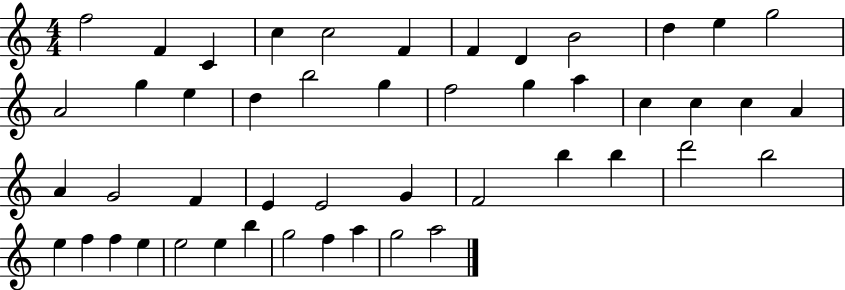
{
  \clef treble
  \numericTimeSignature
  \time 4/4
  \key c \major
  f''2 f'4 c'4 | c''4 c''2 f'4 | f'4 d'4 b'2 | d''4 e''4 g''2 | \break a'2 g''4 e''4 | d''4 b''2 g''4 | f''2 g''4 a''4 | c''4 c''4 c''4 a'4 | \break a'4 g'2 f'4 | e'4 e'2 g'4 | f'2 b''4 b''4 | d'''2 b''2 | \break e''4 f''4 f''4 e''4 | e''2 e''4 b''4 | g''2 f''4 a''4 | g''2 a''2 | \break \bar "|."
}